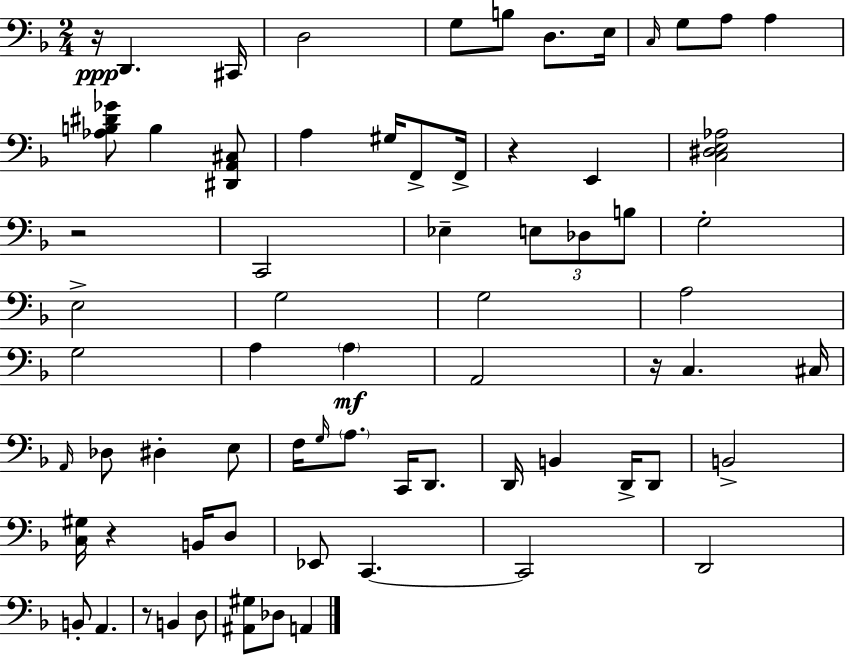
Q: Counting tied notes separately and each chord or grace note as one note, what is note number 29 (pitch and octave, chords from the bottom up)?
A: G3